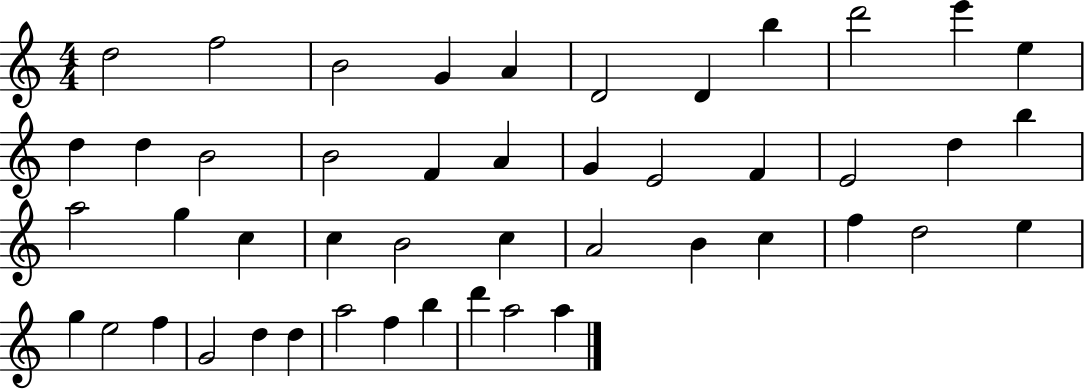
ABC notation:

X:1
T:
M:4/4
L:1/8
K:C
d4 f4 | B4 G2 A2 | D4 D2 b2 | d'4 e'2 e2 |
d2 d2 B4 | B4 F2 A2 | G2 E4 F2 | E4 d2 b2 |
a4 g2 c2 | c2 B4 c2 | A4 B2 c2 | f2 d4 e2 |
g2 e4 f2 | G4 d2 d2 | a4 f2 b2 | d'2 a4 a2 |]